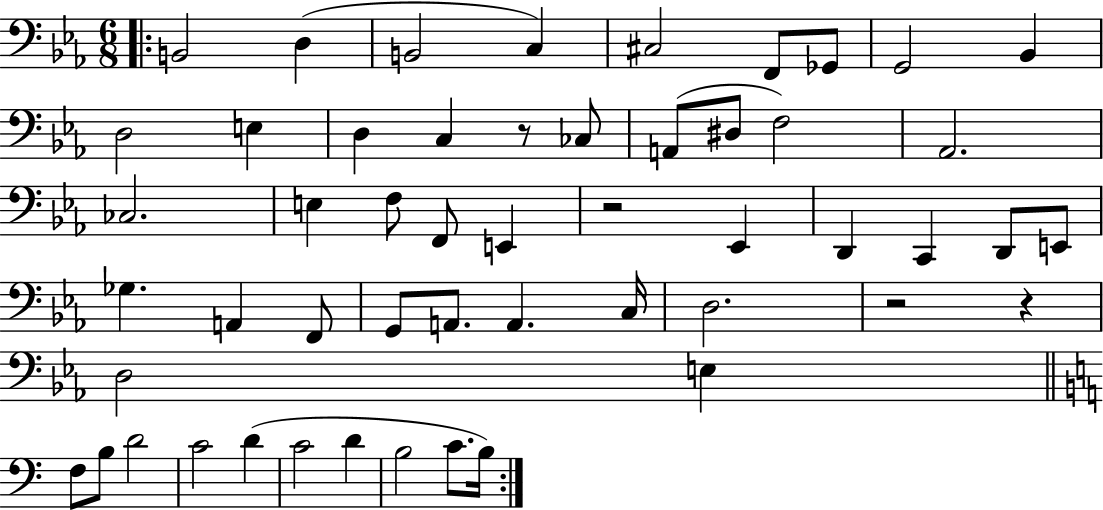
X:1
T:
M:6/8
L:1/8
K:Eb clef=bass
|: =B,,4 (D,2 | =B,,4 C,2) | ^C,4 F,, _G,, | G,,4 B,,2 |
D,4 =E,2 | D,2 C,2 z _C, | (=A,, ^D, F,4) | A,,6 |
_C,6 | =E,2 F, F,, =E,,2 | z4 E,,2 | D,,2 C,,2 D,, =E,, |
_G,3 =A,,2 F,, | G,, =A,,3/2 =A,,3 C,/2 | D,6 | z4 z2 |
D,4 =E,2 ||
K:C clef=bass
F, B, D4 | C4 (D2 | C4 D2 | B,4 C3/2 B,/2) :|